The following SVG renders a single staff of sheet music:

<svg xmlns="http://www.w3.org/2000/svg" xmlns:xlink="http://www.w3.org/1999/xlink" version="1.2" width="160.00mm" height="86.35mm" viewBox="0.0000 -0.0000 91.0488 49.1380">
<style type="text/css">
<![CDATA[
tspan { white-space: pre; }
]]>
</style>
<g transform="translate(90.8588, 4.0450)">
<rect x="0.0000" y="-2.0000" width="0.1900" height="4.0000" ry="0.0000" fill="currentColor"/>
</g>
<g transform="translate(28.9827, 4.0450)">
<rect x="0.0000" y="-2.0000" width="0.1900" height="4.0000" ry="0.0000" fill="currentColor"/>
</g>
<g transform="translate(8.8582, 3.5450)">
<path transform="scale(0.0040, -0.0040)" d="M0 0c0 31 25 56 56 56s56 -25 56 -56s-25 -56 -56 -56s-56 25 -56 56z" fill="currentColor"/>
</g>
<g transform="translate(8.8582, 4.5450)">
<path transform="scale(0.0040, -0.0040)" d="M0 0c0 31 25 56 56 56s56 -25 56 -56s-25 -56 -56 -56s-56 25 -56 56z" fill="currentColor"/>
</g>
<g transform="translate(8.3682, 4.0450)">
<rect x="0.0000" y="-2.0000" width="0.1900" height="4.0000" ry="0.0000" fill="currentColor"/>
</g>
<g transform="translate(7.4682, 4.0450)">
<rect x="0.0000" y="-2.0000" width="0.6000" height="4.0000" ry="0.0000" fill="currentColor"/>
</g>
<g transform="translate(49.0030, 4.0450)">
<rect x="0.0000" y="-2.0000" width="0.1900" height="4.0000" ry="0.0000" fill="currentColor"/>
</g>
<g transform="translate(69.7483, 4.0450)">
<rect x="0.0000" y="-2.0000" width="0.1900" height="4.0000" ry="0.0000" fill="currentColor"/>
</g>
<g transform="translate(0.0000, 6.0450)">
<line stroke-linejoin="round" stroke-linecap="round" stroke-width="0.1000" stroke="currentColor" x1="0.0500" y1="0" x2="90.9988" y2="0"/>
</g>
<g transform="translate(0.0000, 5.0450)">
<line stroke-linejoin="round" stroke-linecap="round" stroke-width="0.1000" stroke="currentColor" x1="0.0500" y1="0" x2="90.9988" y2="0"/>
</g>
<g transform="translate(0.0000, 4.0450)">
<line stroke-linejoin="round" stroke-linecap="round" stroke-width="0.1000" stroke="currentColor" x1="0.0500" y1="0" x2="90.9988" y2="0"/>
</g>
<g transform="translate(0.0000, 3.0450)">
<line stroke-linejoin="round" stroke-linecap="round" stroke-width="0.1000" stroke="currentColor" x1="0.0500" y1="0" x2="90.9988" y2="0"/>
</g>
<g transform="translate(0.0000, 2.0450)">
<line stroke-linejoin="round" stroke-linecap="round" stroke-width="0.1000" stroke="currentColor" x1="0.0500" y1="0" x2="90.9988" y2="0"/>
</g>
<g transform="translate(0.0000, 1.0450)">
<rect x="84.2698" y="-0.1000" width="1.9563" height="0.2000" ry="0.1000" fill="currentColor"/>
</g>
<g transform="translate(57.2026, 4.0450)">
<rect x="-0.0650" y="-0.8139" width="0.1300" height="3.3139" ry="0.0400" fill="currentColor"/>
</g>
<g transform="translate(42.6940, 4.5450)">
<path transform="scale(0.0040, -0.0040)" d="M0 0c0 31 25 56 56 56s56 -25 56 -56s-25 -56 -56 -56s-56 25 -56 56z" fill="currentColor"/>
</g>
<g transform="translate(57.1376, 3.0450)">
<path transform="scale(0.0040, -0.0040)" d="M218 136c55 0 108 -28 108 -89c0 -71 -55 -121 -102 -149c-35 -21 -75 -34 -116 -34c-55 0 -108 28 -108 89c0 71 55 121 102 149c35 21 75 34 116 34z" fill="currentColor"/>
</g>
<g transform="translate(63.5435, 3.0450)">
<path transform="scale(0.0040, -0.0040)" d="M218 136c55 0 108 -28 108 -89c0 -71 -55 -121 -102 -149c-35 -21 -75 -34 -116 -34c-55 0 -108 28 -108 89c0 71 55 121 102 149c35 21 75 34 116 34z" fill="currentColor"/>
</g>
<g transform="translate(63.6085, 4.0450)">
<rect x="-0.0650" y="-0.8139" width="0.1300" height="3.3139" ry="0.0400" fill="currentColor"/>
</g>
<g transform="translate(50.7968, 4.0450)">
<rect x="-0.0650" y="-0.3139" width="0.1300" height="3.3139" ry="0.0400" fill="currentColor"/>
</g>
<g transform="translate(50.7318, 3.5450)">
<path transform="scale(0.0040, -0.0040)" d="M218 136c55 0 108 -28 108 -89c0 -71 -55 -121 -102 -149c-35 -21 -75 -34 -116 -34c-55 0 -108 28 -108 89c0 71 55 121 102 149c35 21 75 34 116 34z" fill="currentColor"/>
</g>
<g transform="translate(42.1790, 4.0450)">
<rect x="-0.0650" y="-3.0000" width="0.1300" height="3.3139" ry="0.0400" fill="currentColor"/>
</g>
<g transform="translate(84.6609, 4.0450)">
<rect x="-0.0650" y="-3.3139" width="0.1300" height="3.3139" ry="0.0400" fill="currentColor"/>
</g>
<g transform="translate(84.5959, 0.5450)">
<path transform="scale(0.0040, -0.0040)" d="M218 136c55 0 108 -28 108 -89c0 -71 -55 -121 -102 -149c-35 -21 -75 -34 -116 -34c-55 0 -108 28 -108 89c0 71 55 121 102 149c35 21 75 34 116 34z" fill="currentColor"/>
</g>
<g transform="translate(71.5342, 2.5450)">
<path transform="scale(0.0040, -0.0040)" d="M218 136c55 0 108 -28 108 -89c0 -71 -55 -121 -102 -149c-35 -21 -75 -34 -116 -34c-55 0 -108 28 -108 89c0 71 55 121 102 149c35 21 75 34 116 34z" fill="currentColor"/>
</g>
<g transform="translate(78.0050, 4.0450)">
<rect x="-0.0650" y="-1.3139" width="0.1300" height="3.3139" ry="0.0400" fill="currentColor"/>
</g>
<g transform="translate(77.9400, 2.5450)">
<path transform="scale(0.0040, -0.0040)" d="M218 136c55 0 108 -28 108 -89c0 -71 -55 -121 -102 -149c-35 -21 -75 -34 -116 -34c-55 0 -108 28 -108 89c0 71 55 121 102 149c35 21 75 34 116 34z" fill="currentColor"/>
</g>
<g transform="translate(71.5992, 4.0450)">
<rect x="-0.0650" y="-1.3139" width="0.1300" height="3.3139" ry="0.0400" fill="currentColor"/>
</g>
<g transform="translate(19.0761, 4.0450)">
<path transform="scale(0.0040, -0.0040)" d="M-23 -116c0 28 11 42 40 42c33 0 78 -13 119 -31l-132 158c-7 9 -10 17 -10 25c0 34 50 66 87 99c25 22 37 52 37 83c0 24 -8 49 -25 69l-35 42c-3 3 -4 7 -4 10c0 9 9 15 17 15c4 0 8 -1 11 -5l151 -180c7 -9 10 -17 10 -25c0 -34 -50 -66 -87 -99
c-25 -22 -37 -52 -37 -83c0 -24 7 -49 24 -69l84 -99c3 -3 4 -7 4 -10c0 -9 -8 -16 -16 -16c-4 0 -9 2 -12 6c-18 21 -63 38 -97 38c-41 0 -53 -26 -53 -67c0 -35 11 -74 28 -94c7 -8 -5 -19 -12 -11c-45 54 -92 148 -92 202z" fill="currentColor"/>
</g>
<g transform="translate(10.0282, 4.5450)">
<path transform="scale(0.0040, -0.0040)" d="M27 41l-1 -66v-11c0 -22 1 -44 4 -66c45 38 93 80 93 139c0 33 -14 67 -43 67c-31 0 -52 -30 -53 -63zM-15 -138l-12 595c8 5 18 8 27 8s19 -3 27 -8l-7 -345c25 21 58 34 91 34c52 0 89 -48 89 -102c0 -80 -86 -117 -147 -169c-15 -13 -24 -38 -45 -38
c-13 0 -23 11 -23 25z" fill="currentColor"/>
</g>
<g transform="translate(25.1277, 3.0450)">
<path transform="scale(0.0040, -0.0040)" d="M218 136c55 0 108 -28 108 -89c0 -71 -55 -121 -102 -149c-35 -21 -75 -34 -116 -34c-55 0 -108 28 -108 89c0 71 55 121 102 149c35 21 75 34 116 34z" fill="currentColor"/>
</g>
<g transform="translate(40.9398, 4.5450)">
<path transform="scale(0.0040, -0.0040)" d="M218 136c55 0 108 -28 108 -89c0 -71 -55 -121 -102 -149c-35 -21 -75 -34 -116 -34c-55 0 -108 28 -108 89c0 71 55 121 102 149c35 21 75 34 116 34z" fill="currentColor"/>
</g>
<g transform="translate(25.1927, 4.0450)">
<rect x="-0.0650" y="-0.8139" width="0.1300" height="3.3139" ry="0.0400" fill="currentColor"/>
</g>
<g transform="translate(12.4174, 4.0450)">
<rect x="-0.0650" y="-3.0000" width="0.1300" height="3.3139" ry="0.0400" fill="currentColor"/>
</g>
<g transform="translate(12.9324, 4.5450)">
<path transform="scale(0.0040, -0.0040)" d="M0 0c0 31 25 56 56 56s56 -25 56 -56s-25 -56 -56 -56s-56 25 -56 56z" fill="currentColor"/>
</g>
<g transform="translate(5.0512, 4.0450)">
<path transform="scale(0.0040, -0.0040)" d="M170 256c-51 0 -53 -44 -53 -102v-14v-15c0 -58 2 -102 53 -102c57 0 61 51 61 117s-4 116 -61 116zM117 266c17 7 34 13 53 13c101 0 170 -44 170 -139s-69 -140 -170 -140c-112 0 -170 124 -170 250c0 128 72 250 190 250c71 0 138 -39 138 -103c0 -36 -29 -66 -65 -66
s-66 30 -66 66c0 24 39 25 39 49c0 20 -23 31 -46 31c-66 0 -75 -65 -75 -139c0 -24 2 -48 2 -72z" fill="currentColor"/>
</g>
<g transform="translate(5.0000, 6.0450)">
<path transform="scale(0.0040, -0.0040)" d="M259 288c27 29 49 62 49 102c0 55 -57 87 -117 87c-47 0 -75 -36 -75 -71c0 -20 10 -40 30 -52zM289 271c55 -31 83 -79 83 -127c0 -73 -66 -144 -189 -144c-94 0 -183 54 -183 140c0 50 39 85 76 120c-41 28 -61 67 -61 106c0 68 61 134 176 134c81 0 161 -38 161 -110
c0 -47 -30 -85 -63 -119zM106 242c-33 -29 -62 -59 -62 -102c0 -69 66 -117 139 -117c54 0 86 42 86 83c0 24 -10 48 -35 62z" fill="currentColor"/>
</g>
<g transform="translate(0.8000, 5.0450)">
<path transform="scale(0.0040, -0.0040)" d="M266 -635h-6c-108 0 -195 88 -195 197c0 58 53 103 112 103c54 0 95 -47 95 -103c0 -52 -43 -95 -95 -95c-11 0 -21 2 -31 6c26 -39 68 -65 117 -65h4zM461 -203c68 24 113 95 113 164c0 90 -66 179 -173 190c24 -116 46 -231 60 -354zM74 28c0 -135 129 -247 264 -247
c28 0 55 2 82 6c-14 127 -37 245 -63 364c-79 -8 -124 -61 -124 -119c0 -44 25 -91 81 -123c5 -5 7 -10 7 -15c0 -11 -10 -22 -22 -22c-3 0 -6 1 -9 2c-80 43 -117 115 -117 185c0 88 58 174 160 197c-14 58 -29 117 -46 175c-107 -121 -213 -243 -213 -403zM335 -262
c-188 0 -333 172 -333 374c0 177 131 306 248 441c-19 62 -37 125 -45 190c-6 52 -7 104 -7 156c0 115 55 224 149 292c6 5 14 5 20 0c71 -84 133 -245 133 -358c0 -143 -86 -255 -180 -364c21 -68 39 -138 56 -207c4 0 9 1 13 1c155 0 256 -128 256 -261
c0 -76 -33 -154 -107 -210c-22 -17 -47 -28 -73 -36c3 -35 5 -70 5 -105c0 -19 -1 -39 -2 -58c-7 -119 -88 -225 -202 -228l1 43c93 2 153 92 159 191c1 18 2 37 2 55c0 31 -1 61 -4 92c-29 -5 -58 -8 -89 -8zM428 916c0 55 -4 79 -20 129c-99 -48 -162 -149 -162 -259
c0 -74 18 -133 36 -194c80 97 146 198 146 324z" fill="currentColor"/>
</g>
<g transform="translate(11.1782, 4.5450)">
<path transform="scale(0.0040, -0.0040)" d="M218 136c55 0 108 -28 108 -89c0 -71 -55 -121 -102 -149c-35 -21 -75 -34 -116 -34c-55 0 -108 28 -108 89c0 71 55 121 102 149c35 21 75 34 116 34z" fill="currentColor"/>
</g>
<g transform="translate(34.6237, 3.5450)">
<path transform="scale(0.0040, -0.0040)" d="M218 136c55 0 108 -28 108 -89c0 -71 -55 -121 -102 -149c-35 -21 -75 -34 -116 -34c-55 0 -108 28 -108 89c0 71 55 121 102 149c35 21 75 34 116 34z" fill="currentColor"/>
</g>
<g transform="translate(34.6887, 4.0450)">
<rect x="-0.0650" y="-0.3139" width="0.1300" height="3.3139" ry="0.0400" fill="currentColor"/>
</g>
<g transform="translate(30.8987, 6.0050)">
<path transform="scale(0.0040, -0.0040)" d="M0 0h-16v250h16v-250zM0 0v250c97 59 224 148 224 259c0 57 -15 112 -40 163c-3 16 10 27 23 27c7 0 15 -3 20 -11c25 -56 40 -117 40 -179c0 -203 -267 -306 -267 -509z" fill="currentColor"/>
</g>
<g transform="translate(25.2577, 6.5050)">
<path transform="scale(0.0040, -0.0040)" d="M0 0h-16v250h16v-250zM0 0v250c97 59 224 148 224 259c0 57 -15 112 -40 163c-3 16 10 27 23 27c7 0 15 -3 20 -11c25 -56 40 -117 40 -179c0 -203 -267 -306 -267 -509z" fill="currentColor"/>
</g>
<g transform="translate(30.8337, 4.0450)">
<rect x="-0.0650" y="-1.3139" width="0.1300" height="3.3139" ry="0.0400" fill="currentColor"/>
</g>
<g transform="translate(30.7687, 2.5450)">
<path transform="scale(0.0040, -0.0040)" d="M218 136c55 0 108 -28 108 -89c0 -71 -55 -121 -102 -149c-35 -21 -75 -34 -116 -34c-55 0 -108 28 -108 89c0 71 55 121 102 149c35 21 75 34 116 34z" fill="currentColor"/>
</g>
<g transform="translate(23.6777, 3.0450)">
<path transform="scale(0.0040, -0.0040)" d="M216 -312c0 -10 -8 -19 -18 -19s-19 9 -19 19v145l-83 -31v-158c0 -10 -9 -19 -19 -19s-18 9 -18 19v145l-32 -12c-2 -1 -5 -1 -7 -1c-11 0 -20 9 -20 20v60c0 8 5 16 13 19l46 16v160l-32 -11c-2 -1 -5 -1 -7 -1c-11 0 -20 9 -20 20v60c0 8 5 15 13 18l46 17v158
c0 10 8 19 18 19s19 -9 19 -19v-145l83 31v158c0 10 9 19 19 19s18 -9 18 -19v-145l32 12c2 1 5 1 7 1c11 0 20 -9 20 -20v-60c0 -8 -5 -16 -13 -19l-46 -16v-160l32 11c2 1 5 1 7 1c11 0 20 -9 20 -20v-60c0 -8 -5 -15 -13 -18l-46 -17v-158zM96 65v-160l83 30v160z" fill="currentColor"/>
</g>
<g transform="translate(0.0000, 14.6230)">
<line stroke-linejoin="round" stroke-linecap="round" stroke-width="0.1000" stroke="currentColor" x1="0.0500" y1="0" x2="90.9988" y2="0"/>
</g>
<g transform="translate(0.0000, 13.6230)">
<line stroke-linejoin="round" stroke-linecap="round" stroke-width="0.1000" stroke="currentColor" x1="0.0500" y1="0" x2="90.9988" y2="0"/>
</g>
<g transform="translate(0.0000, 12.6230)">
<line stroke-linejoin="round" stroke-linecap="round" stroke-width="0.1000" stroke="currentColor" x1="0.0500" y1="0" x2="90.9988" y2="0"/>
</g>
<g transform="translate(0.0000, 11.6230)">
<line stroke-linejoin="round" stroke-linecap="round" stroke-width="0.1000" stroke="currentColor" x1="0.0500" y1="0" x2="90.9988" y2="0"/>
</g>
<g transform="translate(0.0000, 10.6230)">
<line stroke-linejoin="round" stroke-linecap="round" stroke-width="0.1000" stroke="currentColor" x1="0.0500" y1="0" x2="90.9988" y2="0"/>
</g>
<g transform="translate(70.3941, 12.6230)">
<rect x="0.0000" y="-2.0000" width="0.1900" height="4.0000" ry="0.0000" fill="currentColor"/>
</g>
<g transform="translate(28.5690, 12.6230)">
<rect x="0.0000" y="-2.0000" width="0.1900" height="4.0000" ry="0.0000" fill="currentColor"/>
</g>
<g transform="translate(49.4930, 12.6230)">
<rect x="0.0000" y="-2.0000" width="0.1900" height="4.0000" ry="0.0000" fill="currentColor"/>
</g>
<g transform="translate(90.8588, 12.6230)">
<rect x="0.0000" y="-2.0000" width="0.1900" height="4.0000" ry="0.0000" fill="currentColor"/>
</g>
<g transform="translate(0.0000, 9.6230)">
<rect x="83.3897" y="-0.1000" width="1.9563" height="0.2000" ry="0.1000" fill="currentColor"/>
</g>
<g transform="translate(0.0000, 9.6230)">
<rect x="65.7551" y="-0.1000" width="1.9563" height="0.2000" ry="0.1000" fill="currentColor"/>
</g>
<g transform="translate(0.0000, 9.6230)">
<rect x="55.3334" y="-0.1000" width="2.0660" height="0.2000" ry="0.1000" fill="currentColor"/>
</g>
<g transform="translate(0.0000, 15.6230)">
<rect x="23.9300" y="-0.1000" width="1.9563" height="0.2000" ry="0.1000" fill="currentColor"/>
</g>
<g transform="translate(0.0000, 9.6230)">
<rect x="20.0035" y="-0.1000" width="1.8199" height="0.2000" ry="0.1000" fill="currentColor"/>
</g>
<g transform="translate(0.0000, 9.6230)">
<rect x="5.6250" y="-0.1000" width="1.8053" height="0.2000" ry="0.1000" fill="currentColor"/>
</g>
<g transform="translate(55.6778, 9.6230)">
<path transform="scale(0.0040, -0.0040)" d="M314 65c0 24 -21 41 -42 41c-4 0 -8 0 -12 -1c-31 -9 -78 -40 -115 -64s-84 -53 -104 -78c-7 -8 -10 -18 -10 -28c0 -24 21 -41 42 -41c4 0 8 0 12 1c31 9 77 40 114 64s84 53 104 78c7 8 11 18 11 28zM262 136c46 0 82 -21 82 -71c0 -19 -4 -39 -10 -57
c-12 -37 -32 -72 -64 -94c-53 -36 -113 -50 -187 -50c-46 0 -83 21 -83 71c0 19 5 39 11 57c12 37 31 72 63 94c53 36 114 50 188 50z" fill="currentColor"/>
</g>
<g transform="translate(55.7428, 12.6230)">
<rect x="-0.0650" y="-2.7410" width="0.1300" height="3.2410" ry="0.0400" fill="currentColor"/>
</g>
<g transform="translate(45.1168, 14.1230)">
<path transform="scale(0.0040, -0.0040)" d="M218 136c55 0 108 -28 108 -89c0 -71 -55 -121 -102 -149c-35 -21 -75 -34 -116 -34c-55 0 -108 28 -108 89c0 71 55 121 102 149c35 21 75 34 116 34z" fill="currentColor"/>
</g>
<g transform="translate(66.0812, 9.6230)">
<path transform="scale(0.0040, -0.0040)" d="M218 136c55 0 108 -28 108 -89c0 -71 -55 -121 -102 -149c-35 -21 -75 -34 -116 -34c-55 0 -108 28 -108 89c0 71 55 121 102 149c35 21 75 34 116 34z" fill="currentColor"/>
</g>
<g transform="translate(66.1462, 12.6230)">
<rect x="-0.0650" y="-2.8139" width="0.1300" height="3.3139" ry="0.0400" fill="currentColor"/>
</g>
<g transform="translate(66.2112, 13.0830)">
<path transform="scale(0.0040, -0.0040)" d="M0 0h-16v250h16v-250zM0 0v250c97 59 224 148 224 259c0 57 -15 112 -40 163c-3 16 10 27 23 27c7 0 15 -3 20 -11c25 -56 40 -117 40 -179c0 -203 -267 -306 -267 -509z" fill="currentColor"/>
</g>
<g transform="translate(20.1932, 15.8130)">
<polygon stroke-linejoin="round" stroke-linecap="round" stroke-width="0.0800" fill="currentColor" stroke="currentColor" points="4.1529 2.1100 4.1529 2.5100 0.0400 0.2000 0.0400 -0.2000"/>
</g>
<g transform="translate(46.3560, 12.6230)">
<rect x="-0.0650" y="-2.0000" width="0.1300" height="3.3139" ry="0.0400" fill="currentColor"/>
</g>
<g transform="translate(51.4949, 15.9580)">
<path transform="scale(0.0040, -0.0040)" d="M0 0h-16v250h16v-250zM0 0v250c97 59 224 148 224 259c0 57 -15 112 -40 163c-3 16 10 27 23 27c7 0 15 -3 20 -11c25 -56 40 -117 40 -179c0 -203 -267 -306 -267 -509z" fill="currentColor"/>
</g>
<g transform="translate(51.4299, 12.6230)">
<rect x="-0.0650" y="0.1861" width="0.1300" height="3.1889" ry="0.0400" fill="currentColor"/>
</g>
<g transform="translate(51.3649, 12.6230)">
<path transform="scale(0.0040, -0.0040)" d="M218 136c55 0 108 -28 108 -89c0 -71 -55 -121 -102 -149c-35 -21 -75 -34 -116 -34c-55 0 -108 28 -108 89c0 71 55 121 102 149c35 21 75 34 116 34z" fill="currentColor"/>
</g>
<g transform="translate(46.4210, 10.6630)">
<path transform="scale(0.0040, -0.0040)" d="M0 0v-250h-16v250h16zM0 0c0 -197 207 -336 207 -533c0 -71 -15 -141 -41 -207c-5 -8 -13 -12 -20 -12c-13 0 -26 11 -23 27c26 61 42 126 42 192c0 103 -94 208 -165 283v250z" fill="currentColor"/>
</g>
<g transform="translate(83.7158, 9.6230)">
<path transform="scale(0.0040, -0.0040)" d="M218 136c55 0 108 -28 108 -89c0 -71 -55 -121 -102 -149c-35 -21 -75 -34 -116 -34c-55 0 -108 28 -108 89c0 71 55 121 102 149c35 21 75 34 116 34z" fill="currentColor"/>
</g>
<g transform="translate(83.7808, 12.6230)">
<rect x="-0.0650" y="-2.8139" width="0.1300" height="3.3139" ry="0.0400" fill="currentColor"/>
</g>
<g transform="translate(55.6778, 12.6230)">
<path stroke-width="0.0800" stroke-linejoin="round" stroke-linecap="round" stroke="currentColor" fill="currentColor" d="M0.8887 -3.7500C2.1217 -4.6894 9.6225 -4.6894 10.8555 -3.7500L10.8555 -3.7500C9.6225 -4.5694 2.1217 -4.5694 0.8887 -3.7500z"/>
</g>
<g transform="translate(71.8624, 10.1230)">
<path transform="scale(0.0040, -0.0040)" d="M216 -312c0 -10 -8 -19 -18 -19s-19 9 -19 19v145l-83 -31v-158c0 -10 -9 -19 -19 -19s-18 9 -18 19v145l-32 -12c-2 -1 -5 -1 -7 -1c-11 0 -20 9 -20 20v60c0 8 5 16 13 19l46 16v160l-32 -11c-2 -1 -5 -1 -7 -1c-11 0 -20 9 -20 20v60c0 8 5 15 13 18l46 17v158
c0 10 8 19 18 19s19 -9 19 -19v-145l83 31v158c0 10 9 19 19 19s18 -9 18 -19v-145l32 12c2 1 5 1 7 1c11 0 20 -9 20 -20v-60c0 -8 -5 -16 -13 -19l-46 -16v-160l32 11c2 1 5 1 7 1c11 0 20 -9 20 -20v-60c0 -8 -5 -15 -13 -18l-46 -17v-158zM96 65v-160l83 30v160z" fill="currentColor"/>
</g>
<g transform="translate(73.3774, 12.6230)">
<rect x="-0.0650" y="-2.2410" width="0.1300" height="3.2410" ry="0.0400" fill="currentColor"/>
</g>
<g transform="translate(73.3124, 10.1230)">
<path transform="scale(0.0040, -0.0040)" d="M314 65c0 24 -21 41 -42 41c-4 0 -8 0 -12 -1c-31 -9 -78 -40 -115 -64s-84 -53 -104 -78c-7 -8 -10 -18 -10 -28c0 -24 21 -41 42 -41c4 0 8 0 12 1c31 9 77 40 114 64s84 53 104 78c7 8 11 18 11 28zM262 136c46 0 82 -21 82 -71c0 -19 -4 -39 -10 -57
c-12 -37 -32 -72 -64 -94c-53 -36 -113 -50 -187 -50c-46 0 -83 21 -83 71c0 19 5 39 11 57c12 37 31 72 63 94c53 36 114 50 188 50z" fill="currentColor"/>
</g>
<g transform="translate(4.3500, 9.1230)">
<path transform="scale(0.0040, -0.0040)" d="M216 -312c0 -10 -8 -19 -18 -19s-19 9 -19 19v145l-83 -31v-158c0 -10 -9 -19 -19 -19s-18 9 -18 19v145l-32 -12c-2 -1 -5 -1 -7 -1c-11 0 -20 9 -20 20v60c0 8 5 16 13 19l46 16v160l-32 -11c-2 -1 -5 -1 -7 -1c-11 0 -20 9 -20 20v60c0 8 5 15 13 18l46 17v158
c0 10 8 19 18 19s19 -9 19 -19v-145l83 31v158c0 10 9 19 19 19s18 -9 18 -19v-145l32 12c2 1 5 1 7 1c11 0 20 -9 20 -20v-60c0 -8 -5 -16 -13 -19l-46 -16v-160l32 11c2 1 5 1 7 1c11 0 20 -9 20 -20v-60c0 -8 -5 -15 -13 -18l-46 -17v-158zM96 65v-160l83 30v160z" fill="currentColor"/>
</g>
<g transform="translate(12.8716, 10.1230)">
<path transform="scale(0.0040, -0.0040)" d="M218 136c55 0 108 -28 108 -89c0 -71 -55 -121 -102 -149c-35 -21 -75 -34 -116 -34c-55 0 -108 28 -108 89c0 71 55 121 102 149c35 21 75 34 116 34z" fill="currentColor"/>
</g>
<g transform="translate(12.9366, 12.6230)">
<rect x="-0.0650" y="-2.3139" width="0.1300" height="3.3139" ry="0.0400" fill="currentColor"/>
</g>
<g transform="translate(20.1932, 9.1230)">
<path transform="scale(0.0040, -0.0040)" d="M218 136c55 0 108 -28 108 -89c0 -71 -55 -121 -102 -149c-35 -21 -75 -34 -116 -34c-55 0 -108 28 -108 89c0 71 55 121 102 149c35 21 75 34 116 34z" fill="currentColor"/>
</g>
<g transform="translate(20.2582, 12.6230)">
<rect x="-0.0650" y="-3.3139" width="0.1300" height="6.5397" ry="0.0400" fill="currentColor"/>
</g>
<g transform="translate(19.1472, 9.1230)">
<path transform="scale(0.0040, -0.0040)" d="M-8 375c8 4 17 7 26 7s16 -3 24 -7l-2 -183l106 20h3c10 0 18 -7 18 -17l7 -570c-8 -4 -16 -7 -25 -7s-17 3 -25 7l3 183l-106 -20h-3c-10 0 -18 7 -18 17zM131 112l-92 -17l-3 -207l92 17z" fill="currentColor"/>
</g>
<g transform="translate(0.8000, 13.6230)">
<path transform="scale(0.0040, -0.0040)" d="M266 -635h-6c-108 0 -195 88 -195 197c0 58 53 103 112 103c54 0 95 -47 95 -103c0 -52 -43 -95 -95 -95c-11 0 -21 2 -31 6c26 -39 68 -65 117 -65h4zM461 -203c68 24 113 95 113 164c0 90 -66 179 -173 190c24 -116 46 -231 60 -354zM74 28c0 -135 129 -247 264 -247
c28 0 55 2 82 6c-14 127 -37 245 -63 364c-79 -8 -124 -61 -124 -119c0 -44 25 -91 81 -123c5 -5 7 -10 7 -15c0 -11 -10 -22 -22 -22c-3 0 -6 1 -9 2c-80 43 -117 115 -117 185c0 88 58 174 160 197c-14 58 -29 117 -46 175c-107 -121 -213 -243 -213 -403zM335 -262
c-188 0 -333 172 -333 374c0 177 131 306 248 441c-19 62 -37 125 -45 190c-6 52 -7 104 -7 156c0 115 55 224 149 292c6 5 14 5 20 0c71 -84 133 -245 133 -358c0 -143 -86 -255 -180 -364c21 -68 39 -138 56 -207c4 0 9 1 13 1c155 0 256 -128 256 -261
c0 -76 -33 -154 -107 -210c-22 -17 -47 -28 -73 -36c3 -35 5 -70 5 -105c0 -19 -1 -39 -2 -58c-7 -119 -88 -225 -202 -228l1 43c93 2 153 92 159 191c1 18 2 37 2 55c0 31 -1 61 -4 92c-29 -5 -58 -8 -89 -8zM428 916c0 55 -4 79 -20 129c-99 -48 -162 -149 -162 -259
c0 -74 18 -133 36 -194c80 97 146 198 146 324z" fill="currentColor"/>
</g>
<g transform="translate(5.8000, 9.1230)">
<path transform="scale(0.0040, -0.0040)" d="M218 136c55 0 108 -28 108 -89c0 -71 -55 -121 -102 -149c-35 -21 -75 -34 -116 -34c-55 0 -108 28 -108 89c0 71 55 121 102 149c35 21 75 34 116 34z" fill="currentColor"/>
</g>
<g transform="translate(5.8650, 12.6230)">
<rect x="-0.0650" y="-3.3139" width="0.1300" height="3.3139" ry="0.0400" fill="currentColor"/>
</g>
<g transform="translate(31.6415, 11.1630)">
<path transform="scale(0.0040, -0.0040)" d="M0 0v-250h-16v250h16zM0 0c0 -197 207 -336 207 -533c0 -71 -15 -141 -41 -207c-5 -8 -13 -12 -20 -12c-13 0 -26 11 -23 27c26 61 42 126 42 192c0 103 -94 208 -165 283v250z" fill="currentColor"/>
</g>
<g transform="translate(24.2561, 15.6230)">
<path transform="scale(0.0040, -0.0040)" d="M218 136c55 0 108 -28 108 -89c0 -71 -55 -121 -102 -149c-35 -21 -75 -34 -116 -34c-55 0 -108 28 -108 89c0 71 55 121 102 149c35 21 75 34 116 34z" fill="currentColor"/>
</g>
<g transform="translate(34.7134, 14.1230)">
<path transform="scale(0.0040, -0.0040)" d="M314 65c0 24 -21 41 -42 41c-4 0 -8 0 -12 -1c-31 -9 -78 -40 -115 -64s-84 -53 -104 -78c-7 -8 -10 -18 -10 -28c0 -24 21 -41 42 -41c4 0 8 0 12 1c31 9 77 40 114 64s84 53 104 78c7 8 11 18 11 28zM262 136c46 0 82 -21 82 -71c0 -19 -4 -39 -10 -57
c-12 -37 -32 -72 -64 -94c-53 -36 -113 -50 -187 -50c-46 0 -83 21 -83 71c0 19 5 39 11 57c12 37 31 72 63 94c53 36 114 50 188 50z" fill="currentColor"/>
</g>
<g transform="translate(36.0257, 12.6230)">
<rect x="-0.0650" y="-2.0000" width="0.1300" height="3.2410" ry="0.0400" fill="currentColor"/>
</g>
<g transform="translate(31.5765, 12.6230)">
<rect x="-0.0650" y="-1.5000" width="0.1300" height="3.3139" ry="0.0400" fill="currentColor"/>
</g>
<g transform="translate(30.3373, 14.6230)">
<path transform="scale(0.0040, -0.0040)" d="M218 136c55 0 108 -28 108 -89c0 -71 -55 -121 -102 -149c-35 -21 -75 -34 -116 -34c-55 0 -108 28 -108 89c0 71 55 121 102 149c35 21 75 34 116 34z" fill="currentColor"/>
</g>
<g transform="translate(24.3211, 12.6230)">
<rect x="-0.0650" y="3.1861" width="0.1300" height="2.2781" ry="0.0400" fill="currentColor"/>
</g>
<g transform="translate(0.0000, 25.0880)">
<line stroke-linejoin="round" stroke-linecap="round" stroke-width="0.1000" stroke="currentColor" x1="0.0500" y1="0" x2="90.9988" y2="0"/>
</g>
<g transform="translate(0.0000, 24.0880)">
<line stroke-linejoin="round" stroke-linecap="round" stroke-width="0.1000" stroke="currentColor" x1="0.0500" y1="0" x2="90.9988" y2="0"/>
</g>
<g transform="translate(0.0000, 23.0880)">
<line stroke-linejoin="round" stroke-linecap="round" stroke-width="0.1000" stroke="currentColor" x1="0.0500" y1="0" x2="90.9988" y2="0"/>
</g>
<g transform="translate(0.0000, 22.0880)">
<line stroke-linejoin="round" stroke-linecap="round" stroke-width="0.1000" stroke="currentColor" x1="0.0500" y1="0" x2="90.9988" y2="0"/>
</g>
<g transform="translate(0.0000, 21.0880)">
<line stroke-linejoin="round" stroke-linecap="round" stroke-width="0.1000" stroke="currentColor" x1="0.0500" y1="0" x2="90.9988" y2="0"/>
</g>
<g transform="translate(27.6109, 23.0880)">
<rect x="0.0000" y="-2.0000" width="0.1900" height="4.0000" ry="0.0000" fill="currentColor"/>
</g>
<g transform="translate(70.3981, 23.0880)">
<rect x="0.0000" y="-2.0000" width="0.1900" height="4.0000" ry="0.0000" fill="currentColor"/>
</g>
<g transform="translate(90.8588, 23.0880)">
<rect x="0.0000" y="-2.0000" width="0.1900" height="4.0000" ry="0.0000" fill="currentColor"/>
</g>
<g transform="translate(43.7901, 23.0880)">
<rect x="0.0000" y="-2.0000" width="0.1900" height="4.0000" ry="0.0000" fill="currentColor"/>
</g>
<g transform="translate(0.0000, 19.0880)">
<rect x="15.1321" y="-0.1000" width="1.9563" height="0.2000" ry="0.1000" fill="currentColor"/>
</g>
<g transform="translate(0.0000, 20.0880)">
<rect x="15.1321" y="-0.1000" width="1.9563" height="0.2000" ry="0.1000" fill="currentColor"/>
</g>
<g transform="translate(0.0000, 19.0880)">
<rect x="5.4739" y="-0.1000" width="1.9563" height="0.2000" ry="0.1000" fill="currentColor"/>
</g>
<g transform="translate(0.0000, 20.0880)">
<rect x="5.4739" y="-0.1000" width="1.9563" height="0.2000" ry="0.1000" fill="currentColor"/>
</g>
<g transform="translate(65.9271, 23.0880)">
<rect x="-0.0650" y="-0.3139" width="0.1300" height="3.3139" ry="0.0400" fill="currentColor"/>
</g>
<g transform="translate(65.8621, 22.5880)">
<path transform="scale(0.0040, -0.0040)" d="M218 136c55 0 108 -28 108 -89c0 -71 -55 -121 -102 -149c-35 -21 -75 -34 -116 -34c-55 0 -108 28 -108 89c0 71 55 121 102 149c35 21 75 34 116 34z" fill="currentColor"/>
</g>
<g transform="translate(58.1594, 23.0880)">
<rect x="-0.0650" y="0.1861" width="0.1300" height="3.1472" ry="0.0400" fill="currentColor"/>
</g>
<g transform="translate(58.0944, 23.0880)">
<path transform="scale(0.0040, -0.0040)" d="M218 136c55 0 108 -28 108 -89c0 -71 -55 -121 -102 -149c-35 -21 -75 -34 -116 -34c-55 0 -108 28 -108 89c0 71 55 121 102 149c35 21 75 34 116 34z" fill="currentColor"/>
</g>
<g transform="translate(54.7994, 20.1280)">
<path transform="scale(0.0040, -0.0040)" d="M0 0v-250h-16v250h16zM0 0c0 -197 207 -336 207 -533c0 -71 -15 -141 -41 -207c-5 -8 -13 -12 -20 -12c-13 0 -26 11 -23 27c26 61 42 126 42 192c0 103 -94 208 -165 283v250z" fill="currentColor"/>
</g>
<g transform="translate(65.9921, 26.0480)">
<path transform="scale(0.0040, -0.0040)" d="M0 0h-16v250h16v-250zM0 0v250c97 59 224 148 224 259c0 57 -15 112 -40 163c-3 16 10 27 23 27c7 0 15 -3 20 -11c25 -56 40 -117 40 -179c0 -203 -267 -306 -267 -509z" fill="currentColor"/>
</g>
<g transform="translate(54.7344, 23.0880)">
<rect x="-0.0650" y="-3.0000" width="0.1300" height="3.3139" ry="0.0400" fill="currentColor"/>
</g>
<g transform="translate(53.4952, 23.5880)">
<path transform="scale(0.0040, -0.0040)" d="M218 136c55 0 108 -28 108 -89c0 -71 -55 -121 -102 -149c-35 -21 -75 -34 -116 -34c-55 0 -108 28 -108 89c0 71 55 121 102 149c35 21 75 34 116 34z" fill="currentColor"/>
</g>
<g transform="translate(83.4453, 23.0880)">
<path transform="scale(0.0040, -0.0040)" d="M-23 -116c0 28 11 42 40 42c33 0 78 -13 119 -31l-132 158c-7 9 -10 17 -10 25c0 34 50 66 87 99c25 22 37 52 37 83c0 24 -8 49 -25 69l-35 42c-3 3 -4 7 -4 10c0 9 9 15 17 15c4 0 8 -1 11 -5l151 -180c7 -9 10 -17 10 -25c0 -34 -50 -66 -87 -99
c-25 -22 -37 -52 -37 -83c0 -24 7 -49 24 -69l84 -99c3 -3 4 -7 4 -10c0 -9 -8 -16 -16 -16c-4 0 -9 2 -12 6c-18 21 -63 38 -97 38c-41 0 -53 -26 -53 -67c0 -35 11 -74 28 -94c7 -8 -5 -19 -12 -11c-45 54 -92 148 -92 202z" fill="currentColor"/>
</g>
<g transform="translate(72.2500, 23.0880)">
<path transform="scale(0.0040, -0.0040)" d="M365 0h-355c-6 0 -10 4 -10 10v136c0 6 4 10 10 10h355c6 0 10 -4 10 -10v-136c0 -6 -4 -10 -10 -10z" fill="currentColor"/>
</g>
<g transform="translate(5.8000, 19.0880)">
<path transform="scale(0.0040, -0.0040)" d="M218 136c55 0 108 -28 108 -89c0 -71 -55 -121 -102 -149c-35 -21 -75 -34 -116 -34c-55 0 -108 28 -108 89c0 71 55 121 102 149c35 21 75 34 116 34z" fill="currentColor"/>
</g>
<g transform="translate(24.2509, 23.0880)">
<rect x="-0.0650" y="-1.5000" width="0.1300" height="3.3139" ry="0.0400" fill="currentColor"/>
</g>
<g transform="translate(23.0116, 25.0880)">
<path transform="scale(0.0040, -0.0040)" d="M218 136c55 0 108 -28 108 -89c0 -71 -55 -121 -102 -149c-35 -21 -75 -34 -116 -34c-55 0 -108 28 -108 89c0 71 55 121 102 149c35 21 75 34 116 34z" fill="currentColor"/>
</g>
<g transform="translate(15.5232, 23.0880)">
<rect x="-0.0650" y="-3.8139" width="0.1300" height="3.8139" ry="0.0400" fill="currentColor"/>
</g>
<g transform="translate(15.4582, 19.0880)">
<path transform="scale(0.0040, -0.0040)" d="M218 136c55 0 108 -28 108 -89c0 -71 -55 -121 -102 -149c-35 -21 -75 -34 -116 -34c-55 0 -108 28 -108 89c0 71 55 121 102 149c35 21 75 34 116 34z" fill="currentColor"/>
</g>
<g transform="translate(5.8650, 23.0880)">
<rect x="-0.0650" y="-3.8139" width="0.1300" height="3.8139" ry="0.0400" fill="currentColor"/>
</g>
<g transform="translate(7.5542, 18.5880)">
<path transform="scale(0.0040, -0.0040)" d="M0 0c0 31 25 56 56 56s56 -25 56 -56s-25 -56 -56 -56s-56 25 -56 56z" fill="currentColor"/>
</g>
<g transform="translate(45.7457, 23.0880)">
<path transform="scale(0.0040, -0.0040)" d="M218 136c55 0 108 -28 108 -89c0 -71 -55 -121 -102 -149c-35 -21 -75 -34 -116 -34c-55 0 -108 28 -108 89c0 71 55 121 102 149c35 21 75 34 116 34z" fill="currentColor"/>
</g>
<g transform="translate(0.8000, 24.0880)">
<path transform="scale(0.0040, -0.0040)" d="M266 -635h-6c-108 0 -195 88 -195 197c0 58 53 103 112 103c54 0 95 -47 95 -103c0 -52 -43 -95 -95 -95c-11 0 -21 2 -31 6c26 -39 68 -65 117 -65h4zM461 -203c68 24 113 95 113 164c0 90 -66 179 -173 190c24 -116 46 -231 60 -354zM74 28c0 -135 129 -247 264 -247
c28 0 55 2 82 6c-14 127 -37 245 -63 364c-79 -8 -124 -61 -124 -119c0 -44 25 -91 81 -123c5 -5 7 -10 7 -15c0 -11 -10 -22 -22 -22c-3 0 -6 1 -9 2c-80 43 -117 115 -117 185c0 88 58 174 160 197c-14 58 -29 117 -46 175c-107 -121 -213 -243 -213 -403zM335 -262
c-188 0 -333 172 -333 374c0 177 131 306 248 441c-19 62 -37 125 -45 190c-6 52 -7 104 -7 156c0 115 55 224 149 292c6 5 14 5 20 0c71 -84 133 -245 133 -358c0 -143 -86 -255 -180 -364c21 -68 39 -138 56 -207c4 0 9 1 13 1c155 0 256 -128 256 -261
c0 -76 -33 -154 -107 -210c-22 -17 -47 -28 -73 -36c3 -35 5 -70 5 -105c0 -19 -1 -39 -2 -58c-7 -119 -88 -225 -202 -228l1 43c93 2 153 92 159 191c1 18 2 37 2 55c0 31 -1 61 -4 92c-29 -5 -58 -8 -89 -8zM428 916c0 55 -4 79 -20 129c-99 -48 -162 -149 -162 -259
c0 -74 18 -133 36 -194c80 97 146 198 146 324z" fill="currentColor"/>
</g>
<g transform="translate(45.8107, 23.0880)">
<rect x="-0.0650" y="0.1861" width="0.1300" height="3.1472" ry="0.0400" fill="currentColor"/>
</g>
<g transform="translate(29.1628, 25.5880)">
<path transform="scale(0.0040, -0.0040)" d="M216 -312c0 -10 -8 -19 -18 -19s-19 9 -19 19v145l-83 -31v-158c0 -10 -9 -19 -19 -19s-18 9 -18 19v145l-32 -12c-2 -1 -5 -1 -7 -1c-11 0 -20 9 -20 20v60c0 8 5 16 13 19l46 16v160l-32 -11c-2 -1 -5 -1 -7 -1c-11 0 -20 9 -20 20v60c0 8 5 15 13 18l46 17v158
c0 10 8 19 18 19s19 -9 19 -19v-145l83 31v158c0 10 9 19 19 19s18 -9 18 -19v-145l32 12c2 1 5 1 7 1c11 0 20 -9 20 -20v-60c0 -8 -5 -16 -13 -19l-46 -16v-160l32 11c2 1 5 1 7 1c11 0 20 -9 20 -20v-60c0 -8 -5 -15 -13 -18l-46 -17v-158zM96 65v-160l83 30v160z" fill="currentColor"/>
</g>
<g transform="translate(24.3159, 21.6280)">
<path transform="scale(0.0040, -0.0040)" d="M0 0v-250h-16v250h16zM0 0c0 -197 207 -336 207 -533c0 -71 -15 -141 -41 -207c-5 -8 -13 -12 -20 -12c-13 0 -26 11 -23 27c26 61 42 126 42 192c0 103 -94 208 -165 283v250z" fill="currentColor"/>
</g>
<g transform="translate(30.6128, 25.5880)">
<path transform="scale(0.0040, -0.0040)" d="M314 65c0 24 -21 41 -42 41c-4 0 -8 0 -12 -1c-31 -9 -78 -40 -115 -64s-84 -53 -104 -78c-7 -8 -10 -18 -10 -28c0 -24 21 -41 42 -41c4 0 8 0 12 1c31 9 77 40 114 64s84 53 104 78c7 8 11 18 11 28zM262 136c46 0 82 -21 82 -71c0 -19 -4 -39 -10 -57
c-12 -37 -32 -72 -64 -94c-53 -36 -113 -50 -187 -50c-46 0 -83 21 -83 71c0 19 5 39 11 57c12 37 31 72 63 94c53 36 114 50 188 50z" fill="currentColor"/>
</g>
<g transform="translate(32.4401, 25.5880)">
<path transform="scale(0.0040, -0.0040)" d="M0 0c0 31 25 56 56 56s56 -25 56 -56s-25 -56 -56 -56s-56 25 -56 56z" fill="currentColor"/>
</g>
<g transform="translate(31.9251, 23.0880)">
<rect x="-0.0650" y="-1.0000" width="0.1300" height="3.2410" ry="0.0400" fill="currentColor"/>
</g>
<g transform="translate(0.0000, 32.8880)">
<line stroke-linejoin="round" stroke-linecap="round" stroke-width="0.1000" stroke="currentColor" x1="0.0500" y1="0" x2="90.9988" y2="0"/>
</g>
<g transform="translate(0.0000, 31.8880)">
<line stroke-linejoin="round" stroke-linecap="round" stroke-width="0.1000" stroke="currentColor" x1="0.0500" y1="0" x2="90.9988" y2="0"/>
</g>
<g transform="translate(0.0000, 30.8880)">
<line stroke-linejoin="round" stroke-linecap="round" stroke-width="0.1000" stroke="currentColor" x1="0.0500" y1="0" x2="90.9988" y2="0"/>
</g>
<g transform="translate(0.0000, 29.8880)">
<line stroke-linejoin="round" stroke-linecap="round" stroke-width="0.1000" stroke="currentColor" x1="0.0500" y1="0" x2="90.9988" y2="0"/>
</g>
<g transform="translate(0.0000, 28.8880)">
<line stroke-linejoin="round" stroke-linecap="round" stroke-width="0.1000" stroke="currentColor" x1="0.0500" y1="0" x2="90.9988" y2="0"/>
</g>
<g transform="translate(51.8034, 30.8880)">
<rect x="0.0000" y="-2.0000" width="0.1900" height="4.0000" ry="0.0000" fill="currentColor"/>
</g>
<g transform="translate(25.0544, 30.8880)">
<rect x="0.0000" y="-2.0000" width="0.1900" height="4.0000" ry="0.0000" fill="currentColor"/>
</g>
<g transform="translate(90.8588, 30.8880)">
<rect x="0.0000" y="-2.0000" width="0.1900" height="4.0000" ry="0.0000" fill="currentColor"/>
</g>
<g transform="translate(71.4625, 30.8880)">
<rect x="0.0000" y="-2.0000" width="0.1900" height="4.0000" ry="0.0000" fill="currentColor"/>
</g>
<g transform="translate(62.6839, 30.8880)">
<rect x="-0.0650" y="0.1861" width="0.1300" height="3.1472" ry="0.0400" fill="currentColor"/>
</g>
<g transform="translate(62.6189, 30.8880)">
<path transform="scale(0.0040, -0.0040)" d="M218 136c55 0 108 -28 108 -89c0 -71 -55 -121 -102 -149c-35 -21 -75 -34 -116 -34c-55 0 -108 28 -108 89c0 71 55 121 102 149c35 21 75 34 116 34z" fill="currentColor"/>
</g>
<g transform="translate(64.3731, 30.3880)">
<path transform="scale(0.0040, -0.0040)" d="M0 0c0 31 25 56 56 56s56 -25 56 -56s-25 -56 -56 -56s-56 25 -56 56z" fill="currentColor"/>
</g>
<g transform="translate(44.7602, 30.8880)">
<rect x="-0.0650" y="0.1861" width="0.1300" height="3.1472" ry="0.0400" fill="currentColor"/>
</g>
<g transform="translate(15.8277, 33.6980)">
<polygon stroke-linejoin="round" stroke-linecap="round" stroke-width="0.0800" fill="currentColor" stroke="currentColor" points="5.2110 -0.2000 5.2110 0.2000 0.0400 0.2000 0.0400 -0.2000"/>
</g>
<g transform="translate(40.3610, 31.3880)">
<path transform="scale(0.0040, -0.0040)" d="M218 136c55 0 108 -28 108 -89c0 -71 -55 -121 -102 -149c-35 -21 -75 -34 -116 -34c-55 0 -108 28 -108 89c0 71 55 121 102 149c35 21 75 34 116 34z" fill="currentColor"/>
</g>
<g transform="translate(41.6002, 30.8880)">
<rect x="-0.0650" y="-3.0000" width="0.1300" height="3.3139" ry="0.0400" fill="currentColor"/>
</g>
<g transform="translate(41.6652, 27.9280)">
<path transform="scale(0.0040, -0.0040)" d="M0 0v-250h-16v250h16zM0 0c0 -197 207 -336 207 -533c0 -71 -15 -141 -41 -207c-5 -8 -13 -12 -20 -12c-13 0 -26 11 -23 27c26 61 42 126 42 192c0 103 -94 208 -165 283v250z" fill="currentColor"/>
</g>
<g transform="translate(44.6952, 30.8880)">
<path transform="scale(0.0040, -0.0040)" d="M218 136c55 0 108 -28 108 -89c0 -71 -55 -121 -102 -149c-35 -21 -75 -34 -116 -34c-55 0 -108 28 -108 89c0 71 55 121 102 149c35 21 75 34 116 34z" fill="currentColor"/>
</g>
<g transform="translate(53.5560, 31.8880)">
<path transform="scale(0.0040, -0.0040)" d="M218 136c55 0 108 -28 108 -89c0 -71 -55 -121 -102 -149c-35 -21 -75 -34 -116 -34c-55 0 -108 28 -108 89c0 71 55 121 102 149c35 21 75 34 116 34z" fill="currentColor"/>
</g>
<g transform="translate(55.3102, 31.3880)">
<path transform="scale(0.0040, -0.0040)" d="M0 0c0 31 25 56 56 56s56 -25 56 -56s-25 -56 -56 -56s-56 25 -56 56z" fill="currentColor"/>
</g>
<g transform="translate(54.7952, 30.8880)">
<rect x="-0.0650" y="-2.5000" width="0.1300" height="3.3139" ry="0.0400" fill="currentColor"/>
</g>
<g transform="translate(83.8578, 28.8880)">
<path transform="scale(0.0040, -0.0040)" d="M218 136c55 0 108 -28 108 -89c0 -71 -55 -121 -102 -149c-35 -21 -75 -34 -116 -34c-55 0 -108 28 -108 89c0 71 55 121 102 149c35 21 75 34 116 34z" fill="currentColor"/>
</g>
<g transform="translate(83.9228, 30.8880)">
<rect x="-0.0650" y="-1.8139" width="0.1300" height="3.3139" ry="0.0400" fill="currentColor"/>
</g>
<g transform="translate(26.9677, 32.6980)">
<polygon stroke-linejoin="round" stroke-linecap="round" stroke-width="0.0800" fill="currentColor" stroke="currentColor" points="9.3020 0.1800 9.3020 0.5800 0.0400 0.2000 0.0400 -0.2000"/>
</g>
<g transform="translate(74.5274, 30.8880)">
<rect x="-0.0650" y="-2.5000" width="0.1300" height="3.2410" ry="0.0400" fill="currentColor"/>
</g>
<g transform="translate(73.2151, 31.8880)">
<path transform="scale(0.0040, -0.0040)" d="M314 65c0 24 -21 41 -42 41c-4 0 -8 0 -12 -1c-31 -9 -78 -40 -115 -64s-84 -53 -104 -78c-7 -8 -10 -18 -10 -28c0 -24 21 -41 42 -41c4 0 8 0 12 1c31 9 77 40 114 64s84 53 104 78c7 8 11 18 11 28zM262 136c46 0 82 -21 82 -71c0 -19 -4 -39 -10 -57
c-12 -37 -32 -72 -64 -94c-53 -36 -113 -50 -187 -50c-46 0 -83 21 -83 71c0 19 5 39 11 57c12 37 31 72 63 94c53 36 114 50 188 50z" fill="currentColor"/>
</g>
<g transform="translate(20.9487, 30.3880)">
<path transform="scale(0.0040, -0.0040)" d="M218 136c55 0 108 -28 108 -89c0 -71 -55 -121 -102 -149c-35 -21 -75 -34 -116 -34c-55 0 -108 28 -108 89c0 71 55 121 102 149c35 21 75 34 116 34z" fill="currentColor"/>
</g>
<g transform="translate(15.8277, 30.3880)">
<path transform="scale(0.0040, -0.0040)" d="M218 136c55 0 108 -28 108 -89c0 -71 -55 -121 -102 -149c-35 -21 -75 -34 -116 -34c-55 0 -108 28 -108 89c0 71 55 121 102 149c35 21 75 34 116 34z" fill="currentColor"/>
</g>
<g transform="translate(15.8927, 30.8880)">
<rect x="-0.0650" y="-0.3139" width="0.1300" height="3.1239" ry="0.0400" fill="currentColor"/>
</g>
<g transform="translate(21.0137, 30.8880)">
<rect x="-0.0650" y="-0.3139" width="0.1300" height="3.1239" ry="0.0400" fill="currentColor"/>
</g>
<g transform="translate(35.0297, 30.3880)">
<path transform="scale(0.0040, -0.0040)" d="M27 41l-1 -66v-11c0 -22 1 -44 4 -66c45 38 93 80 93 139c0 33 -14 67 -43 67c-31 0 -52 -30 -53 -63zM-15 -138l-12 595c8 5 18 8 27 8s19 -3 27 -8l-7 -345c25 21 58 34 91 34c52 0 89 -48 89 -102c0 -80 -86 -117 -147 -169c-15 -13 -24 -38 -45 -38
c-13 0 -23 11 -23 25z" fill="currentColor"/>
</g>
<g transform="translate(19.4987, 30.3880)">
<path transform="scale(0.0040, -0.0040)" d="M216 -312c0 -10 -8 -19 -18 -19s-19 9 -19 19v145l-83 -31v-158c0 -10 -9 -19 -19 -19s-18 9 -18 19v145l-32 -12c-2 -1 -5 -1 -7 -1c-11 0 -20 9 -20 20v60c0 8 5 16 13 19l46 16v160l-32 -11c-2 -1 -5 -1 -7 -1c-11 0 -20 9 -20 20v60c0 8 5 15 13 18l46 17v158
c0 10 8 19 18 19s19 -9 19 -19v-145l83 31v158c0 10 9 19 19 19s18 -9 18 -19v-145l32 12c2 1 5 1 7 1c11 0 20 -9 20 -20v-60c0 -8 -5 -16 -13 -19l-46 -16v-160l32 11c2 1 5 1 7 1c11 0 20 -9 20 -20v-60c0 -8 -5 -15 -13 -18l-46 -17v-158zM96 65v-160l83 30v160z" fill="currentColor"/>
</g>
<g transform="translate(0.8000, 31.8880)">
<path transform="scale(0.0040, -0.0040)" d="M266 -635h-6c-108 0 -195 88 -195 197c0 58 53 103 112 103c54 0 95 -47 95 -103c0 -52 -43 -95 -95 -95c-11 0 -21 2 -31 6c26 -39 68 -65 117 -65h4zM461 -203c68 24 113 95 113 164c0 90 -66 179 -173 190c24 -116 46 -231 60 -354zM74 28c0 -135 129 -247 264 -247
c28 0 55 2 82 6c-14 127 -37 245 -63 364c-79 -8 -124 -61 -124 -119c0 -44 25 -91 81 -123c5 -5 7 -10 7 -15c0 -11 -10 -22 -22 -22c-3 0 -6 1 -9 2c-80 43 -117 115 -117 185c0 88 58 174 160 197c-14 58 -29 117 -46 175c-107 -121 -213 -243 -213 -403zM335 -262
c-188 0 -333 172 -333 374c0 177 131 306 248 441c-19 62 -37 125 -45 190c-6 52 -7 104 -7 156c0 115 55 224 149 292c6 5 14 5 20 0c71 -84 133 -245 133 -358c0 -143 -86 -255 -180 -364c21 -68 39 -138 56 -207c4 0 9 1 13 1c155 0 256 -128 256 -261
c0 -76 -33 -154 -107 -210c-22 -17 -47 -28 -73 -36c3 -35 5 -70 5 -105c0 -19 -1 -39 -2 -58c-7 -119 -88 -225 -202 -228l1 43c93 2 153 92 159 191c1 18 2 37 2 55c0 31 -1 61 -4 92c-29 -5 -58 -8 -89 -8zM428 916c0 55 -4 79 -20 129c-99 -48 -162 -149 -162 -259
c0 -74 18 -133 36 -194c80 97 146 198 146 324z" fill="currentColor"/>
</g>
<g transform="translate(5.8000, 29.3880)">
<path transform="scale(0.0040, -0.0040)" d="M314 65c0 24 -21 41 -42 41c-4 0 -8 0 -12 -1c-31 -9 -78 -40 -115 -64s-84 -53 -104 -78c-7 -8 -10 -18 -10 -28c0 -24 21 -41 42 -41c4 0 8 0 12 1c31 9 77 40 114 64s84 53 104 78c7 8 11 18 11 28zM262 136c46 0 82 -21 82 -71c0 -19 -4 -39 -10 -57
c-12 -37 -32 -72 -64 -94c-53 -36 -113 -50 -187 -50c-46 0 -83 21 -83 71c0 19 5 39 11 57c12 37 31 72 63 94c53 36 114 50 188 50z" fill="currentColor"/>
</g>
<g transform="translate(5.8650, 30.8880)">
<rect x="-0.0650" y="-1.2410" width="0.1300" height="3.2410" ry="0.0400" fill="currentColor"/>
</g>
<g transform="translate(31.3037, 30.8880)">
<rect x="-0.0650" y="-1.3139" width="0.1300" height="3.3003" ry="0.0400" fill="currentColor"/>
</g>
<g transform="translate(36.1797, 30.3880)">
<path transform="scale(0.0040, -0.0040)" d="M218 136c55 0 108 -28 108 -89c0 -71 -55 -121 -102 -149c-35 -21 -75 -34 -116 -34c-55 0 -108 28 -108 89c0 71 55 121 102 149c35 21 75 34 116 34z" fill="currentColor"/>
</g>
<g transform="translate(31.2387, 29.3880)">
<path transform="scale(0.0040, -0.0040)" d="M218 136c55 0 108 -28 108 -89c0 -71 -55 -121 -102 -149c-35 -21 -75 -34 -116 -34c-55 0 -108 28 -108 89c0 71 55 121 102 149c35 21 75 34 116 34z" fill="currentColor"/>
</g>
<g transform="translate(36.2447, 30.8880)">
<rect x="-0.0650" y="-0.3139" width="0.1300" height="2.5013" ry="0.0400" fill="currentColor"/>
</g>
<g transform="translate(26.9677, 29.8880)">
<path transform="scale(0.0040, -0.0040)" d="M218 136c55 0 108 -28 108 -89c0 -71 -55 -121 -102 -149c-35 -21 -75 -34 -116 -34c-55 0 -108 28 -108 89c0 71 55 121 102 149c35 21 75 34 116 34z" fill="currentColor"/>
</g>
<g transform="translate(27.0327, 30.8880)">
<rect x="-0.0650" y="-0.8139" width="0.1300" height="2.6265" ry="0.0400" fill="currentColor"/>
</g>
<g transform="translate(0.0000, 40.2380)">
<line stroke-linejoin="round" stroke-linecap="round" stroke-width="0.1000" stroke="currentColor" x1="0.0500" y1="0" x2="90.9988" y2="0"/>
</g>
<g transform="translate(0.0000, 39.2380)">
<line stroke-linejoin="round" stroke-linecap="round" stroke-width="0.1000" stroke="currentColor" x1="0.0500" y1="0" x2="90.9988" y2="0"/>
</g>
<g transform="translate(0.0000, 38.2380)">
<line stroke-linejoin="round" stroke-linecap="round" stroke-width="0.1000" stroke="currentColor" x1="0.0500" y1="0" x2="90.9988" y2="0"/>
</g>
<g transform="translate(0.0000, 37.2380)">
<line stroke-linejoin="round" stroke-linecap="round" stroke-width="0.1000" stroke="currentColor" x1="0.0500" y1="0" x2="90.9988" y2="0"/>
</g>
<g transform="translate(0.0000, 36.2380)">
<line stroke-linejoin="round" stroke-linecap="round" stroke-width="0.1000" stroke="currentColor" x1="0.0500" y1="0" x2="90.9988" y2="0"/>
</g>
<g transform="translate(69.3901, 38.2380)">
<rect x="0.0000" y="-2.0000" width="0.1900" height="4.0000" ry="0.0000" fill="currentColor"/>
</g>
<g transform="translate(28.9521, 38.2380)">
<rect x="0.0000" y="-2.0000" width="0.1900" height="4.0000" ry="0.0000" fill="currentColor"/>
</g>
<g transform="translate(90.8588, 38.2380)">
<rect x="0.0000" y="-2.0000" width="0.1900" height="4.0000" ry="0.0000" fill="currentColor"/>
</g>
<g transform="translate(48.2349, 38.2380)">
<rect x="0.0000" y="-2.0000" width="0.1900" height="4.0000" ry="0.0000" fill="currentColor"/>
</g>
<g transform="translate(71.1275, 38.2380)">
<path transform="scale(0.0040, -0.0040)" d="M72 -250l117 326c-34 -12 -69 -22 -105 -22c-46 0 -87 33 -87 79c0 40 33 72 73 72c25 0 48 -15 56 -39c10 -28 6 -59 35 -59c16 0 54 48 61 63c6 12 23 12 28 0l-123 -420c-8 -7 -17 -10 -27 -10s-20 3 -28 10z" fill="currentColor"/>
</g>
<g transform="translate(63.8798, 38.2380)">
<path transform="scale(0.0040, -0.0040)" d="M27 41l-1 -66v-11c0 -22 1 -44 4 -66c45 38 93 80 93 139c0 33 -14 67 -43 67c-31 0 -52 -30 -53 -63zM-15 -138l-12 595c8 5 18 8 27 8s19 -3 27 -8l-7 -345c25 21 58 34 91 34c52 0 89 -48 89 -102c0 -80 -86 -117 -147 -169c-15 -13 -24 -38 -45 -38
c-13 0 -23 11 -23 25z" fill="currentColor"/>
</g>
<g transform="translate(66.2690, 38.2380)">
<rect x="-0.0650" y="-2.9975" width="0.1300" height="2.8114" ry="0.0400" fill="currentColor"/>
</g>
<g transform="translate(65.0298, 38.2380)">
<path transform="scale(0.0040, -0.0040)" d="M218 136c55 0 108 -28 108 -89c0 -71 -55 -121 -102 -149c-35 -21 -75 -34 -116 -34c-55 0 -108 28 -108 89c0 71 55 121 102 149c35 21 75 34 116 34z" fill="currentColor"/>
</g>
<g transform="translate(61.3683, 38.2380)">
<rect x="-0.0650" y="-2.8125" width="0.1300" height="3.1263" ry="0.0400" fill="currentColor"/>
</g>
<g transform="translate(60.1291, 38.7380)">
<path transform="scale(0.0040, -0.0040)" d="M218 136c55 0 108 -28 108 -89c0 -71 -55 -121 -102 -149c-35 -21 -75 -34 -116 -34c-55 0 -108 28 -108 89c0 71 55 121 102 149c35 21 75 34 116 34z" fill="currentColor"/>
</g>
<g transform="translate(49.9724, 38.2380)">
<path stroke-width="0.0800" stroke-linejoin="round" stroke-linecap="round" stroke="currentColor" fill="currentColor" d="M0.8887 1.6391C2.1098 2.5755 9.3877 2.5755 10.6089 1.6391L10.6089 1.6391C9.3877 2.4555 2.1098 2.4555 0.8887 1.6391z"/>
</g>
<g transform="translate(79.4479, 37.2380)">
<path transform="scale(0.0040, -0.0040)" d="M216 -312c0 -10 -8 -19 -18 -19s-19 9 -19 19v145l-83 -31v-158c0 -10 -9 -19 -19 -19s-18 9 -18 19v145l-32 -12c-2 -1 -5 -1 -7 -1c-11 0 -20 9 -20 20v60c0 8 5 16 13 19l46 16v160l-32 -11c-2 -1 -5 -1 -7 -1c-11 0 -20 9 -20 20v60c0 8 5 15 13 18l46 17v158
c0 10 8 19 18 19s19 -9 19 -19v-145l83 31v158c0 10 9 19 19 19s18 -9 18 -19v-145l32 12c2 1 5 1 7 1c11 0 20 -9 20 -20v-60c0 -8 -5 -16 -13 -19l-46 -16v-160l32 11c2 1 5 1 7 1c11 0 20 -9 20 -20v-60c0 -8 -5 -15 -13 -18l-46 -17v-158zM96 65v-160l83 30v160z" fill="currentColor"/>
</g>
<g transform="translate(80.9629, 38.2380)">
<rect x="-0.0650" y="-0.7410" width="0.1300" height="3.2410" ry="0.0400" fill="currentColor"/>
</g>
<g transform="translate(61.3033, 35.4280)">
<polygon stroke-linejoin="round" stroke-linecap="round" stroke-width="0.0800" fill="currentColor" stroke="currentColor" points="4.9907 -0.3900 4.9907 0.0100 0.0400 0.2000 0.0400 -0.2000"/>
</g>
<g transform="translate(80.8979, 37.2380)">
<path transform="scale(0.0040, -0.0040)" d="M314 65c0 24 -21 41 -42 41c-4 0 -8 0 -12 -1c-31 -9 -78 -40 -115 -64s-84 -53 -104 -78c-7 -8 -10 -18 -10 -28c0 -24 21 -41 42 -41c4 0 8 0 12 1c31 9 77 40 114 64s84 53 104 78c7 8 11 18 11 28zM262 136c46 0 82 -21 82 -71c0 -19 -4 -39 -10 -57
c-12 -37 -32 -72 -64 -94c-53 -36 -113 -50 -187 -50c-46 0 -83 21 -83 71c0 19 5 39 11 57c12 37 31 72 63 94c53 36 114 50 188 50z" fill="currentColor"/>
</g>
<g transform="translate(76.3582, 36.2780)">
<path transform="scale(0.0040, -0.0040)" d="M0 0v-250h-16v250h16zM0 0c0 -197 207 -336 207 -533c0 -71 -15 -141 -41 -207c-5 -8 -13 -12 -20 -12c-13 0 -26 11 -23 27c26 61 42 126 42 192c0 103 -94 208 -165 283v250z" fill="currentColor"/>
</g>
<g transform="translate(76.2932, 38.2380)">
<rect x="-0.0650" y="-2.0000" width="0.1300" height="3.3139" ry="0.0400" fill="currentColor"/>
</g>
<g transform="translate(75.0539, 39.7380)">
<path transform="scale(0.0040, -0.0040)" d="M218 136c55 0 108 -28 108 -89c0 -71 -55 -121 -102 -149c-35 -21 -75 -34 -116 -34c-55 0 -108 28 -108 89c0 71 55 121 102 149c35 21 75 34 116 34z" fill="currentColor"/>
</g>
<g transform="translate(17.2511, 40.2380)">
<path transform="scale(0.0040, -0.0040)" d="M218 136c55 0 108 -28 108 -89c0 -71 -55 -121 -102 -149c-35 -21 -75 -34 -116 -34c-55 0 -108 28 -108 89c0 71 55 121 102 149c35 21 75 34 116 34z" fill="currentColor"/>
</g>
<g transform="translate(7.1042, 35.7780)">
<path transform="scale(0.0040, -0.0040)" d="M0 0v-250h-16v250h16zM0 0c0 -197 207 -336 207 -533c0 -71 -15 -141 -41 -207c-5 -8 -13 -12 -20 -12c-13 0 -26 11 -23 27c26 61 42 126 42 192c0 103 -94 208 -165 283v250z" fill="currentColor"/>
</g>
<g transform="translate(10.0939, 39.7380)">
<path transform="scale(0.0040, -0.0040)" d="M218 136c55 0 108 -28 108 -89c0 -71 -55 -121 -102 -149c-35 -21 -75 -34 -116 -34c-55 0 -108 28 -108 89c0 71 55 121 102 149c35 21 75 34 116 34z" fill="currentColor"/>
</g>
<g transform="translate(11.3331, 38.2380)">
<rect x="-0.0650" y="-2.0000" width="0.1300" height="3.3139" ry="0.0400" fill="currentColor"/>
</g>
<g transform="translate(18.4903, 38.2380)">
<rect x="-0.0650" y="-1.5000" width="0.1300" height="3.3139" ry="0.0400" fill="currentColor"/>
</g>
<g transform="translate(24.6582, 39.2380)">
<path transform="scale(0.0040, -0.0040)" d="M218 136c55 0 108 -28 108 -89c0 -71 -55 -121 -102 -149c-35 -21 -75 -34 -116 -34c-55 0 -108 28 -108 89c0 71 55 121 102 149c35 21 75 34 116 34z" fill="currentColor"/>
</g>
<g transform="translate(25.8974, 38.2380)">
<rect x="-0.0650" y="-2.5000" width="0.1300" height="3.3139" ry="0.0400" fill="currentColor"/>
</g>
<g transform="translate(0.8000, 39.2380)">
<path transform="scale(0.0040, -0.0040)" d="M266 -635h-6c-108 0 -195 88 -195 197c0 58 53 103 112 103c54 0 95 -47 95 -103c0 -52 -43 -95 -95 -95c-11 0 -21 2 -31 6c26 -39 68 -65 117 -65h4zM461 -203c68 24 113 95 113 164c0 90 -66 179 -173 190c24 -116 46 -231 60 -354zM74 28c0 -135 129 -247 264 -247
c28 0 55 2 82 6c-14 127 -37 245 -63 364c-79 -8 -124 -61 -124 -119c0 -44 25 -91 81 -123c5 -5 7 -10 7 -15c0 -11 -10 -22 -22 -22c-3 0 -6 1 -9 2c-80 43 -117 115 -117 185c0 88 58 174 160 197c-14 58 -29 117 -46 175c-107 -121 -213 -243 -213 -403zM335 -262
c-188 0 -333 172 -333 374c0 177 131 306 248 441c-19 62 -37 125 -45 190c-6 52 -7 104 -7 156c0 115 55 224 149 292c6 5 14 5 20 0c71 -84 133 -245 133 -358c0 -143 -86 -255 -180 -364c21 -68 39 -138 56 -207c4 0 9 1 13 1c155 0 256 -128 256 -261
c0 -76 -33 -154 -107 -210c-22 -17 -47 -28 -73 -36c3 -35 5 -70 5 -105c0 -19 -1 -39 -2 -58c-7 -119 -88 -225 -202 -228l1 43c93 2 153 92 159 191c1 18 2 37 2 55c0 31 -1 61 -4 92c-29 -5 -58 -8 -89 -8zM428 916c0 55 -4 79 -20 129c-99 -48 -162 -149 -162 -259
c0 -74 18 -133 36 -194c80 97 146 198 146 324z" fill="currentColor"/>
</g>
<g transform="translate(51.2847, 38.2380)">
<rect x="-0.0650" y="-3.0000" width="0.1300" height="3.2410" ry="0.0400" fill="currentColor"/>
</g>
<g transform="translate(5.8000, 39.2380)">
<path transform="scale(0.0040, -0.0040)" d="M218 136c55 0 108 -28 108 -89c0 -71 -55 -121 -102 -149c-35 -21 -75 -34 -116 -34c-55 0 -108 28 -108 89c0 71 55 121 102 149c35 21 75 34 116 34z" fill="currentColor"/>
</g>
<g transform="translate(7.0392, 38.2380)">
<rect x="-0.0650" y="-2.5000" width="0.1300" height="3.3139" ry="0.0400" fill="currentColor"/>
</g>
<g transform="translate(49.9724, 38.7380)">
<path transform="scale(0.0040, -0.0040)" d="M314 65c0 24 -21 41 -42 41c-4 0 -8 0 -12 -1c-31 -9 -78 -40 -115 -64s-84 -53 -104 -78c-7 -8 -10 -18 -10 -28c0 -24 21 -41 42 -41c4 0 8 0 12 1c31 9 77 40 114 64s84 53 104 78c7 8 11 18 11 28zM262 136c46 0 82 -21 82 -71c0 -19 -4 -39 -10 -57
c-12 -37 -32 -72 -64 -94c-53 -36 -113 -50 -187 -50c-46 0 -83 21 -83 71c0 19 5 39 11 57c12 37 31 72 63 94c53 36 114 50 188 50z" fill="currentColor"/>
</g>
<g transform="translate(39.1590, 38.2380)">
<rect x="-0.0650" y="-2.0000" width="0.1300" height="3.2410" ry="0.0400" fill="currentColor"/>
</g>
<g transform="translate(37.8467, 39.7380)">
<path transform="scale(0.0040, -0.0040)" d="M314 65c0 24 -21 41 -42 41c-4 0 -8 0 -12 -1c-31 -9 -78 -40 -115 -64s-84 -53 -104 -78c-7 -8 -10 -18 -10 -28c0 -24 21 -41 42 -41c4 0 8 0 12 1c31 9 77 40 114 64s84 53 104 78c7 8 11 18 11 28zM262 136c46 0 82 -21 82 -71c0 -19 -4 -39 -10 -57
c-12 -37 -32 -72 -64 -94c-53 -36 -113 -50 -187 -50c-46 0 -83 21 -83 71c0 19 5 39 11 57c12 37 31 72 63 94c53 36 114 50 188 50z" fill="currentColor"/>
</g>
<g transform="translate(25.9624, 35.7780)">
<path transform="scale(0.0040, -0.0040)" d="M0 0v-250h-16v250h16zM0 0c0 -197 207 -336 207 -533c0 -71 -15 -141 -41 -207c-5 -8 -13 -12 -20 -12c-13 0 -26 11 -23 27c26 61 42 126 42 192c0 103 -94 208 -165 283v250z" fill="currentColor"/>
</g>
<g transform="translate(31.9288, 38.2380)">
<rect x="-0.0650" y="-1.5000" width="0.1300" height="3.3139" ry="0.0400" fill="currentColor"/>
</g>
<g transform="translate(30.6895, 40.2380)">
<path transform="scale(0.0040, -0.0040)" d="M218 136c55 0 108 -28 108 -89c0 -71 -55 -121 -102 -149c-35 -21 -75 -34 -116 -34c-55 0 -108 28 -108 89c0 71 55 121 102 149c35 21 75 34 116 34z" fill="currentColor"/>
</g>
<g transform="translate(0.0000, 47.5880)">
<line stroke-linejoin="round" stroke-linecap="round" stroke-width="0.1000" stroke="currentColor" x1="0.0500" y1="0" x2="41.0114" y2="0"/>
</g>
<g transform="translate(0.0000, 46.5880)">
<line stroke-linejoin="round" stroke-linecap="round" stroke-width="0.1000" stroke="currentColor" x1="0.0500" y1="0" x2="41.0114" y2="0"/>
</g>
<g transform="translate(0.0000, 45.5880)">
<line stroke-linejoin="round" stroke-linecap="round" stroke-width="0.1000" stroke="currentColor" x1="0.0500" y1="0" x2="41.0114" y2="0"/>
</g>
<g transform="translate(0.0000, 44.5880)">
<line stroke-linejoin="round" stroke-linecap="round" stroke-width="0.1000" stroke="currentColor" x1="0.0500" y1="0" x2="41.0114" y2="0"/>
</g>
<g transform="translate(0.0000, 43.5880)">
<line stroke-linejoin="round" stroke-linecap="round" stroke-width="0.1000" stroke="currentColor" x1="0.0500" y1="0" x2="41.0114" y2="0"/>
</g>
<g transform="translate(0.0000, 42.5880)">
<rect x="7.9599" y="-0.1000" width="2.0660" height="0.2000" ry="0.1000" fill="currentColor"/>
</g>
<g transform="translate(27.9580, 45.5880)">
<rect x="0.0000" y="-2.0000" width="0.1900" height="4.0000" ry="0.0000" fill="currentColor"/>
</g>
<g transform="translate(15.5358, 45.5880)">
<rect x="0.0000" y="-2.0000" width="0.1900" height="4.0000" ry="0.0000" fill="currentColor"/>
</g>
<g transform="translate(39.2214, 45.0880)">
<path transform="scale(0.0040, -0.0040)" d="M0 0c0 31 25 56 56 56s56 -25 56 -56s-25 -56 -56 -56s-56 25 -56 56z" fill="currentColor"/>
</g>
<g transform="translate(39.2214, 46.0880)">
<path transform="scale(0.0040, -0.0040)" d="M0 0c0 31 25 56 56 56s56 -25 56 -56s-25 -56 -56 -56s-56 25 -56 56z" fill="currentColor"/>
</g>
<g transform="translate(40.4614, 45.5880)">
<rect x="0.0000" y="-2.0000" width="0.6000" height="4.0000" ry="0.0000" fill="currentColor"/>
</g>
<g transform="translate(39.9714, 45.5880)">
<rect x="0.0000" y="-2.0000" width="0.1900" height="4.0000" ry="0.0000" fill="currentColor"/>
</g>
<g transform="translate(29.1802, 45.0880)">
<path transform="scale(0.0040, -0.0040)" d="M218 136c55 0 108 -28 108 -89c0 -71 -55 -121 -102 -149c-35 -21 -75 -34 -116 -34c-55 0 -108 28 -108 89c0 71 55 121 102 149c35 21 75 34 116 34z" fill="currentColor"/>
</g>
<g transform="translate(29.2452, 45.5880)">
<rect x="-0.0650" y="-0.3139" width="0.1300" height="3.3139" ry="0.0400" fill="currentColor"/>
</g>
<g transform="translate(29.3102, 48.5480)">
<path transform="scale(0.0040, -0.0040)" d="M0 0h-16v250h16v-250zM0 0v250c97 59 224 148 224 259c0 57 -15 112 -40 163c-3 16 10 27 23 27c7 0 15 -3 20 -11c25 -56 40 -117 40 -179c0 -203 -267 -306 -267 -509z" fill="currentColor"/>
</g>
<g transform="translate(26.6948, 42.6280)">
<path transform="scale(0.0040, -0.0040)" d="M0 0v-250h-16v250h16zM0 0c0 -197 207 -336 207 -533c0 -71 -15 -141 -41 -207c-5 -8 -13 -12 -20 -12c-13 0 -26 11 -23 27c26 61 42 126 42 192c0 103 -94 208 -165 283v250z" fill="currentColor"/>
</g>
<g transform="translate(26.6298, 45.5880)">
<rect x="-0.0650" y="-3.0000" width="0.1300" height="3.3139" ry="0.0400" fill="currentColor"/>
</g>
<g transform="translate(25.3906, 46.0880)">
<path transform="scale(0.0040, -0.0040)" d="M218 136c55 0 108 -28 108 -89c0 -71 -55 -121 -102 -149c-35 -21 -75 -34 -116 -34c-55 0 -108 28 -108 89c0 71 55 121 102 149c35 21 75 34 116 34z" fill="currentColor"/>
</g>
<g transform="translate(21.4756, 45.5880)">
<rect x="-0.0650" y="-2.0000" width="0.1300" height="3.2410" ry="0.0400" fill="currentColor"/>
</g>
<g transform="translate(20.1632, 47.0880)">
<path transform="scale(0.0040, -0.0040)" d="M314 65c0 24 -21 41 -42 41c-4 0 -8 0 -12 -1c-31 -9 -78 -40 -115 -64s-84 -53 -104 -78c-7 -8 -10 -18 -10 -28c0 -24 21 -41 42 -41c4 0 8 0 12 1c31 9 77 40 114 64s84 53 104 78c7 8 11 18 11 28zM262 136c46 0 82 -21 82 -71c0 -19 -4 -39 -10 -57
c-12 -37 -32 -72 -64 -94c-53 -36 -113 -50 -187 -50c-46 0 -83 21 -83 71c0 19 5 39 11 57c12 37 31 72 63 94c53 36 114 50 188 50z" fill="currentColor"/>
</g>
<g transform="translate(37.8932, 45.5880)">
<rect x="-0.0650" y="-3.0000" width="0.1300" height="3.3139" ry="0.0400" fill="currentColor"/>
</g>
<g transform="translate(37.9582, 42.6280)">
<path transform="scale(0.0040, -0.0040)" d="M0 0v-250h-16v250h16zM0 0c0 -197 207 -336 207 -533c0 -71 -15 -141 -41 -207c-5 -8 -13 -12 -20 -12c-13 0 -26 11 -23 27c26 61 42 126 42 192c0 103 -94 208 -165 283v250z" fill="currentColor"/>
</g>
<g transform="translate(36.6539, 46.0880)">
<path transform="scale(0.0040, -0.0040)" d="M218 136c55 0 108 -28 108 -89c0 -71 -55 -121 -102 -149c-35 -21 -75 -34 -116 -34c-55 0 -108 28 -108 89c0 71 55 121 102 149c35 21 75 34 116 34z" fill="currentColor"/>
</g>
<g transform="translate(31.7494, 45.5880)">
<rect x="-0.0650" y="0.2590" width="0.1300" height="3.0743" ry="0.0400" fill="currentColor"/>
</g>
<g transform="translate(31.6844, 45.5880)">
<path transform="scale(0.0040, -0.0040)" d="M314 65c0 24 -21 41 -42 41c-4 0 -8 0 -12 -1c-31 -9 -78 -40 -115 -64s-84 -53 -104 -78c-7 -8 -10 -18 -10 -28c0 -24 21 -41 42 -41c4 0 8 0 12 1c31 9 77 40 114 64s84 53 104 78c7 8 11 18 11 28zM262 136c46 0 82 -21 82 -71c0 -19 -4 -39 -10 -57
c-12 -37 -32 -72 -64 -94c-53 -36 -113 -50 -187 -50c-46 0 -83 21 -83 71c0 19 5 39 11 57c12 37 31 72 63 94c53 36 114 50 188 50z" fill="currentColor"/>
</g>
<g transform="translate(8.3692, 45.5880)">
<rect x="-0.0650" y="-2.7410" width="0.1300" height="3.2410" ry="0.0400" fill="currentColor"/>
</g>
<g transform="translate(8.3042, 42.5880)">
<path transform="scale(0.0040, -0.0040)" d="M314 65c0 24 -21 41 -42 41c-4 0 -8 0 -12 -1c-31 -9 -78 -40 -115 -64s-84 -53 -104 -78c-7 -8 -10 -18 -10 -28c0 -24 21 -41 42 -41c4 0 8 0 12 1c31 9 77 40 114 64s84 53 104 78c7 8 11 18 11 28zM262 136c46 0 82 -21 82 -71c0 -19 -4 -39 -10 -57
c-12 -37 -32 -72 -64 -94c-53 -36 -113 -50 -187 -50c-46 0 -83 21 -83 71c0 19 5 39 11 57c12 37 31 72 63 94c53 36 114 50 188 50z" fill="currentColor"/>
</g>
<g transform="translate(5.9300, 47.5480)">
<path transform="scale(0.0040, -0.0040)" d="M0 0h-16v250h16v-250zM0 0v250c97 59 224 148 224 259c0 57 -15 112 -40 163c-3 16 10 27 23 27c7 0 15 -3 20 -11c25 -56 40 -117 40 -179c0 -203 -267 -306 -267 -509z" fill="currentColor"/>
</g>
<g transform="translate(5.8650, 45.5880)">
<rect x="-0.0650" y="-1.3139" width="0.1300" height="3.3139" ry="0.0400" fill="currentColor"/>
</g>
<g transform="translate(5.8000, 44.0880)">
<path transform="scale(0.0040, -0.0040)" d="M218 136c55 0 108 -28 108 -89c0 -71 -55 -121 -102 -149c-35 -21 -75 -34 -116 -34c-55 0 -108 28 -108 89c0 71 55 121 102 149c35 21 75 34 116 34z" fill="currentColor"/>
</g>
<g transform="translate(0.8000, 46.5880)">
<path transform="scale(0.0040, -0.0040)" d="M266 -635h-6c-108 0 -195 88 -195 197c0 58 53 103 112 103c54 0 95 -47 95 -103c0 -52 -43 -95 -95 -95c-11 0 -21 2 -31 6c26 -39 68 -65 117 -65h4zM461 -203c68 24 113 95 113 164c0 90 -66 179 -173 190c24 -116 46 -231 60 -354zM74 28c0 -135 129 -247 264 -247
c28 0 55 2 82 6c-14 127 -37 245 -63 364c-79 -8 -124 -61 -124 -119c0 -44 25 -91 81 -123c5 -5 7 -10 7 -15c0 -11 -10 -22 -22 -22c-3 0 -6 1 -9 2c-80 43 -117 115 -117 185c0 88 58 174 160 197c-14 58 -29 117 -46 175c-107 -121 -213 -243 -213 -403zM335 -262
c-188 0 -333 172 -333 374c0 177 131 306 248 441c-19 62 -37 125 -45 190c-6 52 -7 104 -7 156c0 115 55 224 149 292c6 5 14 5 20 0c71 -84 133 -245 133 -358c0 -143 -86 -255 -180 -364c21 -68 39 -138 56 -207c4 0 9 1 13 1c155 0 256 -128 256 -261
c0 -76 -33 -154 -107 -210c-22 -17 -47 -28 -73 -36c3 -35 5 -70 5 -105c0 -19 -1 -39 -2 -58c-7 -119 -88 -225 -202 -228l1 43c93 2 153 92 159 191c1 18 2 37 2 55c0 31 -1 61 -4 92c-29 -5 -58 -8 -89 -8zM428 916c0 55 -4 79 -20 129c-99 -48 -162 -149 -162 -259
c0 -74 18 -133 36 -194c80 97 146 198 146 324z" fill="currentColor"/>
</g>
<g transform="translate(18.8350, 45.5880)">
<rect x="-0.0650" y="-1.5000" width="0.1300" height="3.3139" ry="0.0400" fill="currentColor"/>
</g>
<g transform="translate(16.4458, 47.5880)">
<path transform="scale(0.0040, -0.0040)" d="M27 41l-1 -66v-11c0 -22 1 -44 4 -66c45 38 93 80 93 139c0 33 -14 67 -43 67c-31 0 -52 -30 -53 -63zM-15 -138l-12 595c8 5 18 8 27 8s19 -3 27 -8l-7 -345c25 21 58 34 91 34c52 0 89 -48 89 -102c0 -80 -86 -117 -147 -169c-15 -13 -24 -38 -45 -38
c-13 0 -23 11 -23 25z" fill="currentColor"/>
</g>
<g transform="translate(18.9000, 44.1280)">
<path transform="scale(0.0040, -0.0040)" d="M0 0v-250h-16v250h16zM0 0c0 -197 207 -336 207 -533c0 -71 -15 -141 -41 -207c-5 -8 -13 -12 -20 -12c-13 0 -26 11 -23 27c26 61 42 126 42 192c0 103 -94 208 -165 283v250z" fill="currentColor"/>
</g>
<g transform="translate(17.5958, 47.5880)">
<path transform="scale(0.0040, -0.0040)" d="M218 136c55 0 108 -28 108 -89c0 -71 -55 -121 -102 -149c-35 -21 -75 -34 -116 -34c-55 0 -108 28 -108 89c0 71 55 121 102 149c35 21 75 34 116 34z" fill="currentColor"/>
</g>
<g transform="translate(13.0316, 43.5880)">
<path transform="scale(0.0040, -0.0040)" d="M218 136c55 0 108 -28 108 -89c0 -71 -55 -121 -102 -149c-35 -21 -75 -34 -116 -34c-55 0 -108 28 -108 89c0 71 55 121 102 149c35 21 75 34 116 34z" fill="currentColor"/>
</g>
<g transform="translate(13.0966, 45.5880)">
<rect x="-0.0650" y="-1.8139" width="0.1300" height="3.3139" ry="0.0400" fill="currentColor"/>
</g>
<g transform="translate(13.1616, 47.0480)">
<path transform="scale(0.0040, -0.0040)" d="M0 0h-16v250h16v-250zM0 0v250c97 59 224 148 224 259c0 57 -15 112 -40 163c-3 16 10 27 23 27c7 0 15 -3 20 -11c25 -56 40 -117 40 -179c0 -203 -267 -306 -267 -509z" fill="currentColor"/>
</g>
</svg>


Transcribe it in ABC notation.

X:1
T:
M:6/8
L:1/8
K:C
|: _A3 z2 ^d | e c2 A3 | c2 d2 d2 | e2 e2 b2 |
^b2 g2 =b C | E F4 F | B a4- a | ^g4 a2 |
c'3 c'2 E | ^D6 | B2 A B2 c | z4 z2 |
e4 c ^c | d e _c A B2 | G3 B3 | G4 f2 |
G F2 E2 G | E2 F4 | A4- A _B | z F ^d4 |
e a4 f | _E F4 A | c B4 A :|